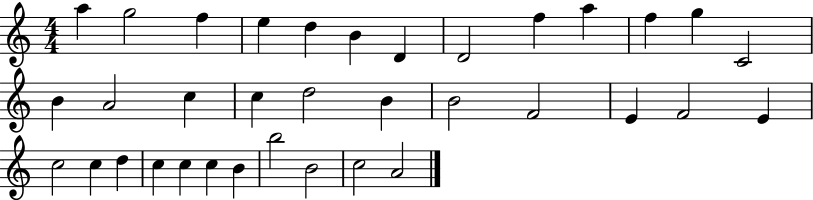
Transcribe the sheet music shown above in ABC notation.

X:1
T:
M:4/4
L:1/8
K:C
a2 g4 f2 | e2 d2 B2 D2 | D4 f2 a2 | f2 g2 C4 |
B2 A4 c2 | c2 d4 B2 | B4 F4 | E2 F4 E2 |
c4 c2 d2 | c2 c2 c2 B2 | b4 B4 | c4 A4 |]